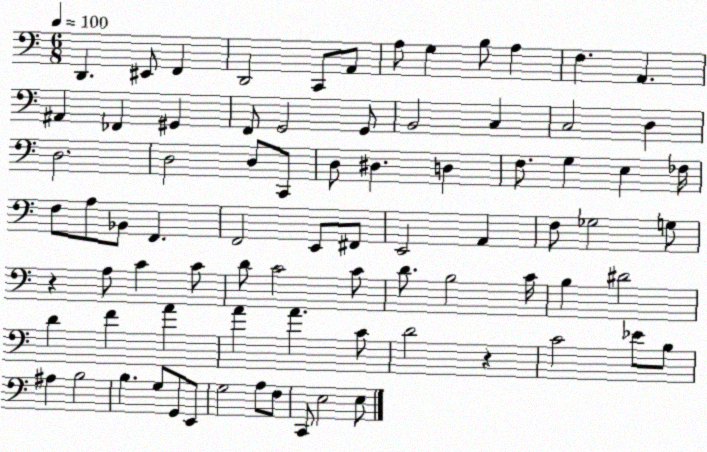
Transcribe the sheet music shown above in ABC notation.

X:1
T:
M:6/8
L:1/8
Q:1/4=100
K:C clef=bass
D,,3 ^E,, F,,2 | D,,4 C,, A,, | A, G,2 B, A,2 | F,3 A,,3 |
^A,,2 _F,,2 ^G,,2 | F,, G,,4 G,, | B,,4 C,2 | C,4 D,2 |
D,6 | D,4 D, C,, | D, ^D,3 =D,2 | F,3/2 G,2 E,2 _F,/2 |
F, A, _B,, F,,3 | F,,4 E,, ^F,, | E,,4 A,,2 | F, _G,4 =G, |
z2 A, C2 C | D C4 C | D3/2 B,4 C/2 | B,2 ^D4 |
D2 F2 A2 | A2 A3 C | D4 z2 | C4 _E B, |
^A,2 B,4 | B,3 G, G,, E,, | G,4 A, F, | C,, E,4 E, |]